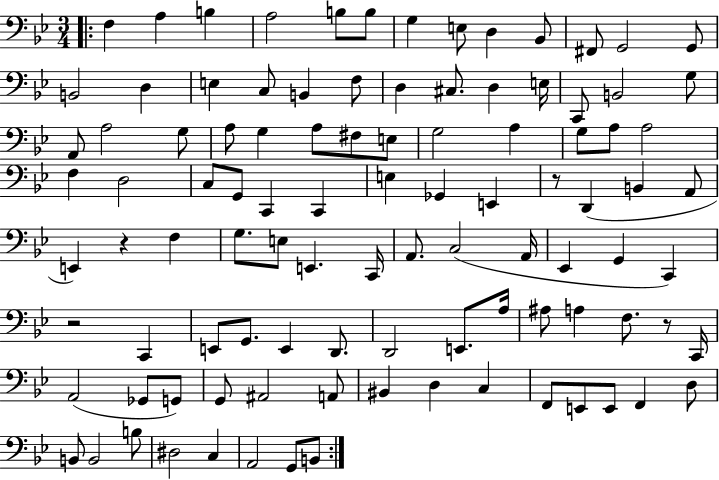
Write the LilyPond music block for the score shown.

{
  \clef bass
  \numericTimeSignature
  \time 3/4
  \key bes \major
  \repeat volta 2 { \bar ".|:" f4 a4 b4 | a2 b8 b8 | g4 e8 d4 bes,8 | fis,8 g,2 g,8 | \break b,2 d4 | e4 c8 b,4 f8 | d4 cis8. d4 e16 | c,8 b,2 g8 | \break a,8 a2 g8 | a8 g4 a8 fis8 e8 | g2 a4 | g8 a8 a2 | \break f4 d2 | c8 g,8 c,4 c,4 | e4 ges,4 e,4 | r8 d,4( b,4 a,8 | \break e,4) r4 f4 | g8. e8 e,4. c,16 | a,8. c2( a,16 | ees,4 g,4 c,4) | \break r2 c,4 | e,8 g,8. e,4 d,8. | d,2 e,8. a16 | ais8 a4 f8. r8 c,16 | \break a,2( ges,8 g,8) | g,8 ais,2 a,8 | bis,4 d4 c4 | f,8 e,8 e,8 f,4 d8 | \break b,8 b,2 b8 | dis2 c4 | a,2 g,8 b,8 | }
}